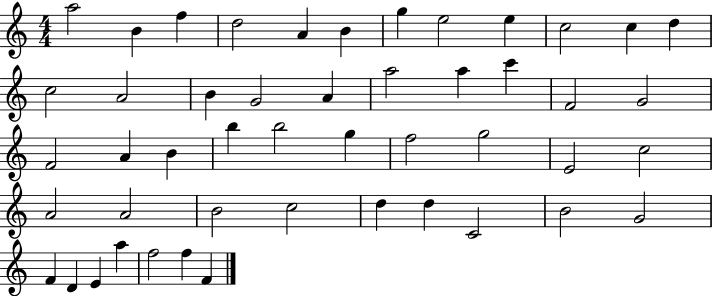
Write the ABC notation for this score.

X:1
T:
M:4/4
L:1/8
K:C
a4 B2 f2 | d4 A2 B2 | g2 e4 e2 | c4 c2 d2 |
c4 A4 | B2 G4 A2 | a4 a2 c'2 | F4 G4 |
F4 A2 B2 | b2 b4 g2 | f4 g4 | E4 c4 |
A4 A4 | B4 c4 | d2 d2 C4 | B4 G4 |
F2 D2 E2 a2 | f4 f2 F2 |]